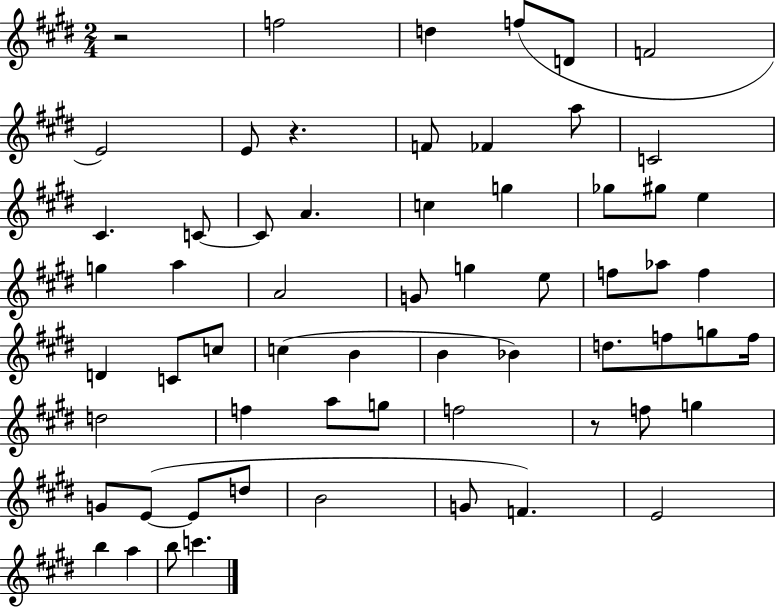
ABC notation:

X:1
T:
M:2/4
L:1/8
K:E
z4 | =f4 | =d2 (=f =D | =F4 |
E4) | E z3 | =F _F2 a | =C4 |
C3 =C- | =C A3 | =c2 =g2 | _g ^g e2 |
=g2 a2 | A4 | =G =g2 e | =f _a =f2 |
=D2 =C =c | (=c2 B2 | B2 _B2) | =d3/2 =f =g =f/2 |
=d4 | =f2 a =g | =f4 | z =f =g2 |
=G (E- E =d | B4 | =G =F3) | E4 |
b2 a2 | b =c'3 |]